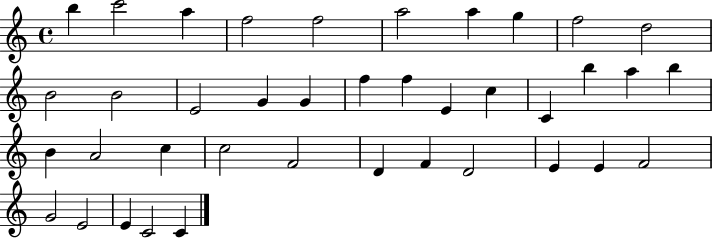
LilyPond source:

{
  \clef treble
  \time 4/4
  \defaultTimeSignature
  \key c \major
  b''4 c'''2 a''4 | f''2 f''2 | a''2 a''4 g''4 | f''2 d''2 | \break b'2 b'2 | e'2 g'4 g'4 | f''4 f''4 e'4 c''4 | c'4 b''4 a''4 b''4 | \break b'4 a'2 c''4 | c''2 f'2 | d'4 f'4 d'2 | e'4 e'4 f'2 | \break g'2 e'2 | e'4 c'2 c'4 | \bar "|."
}